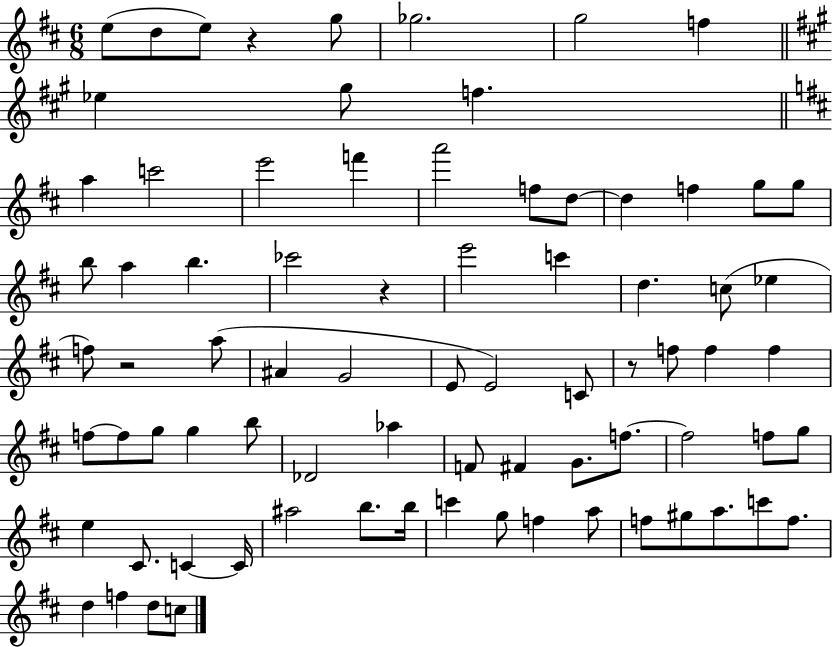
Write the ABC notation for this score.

X:1
T:
M:6/8
L:1/8
K:D
(e d e) z2 g | _g6 | g4 =f2 ||
K:A
_e2 g =f3 ||
K:D
a2 =c'4 | e'4 =f'2 | a'4 =f d- | d2 =f2 g g |
b a2 b3 | _c'4 z2 | e'4 =c'2 | d3 (=c _e2 |
=f) z4 (a | ^A2 G4 | E E4) =C | z =f =f2 =f2 |
=f- =f g g2 b | _D4 _a2 | =F ^F2 G3/2 =f3/2- | =f4 =f g |
e2 C3/2 =C2- =C/2 | ^a4 b3/2 b/2 | =c'2 g =f2 a | =f ^g a3/2 =c' =f3/2 |
d2 =f2 d =c |]